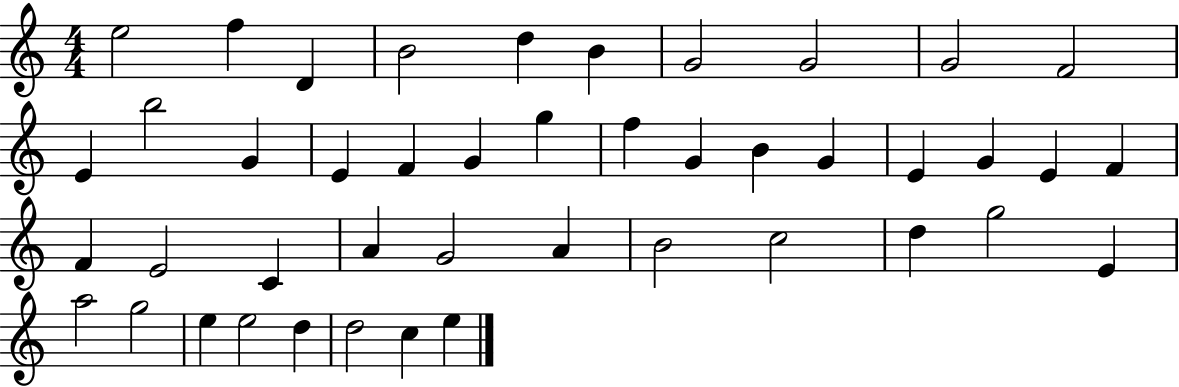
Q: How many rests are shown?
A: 0